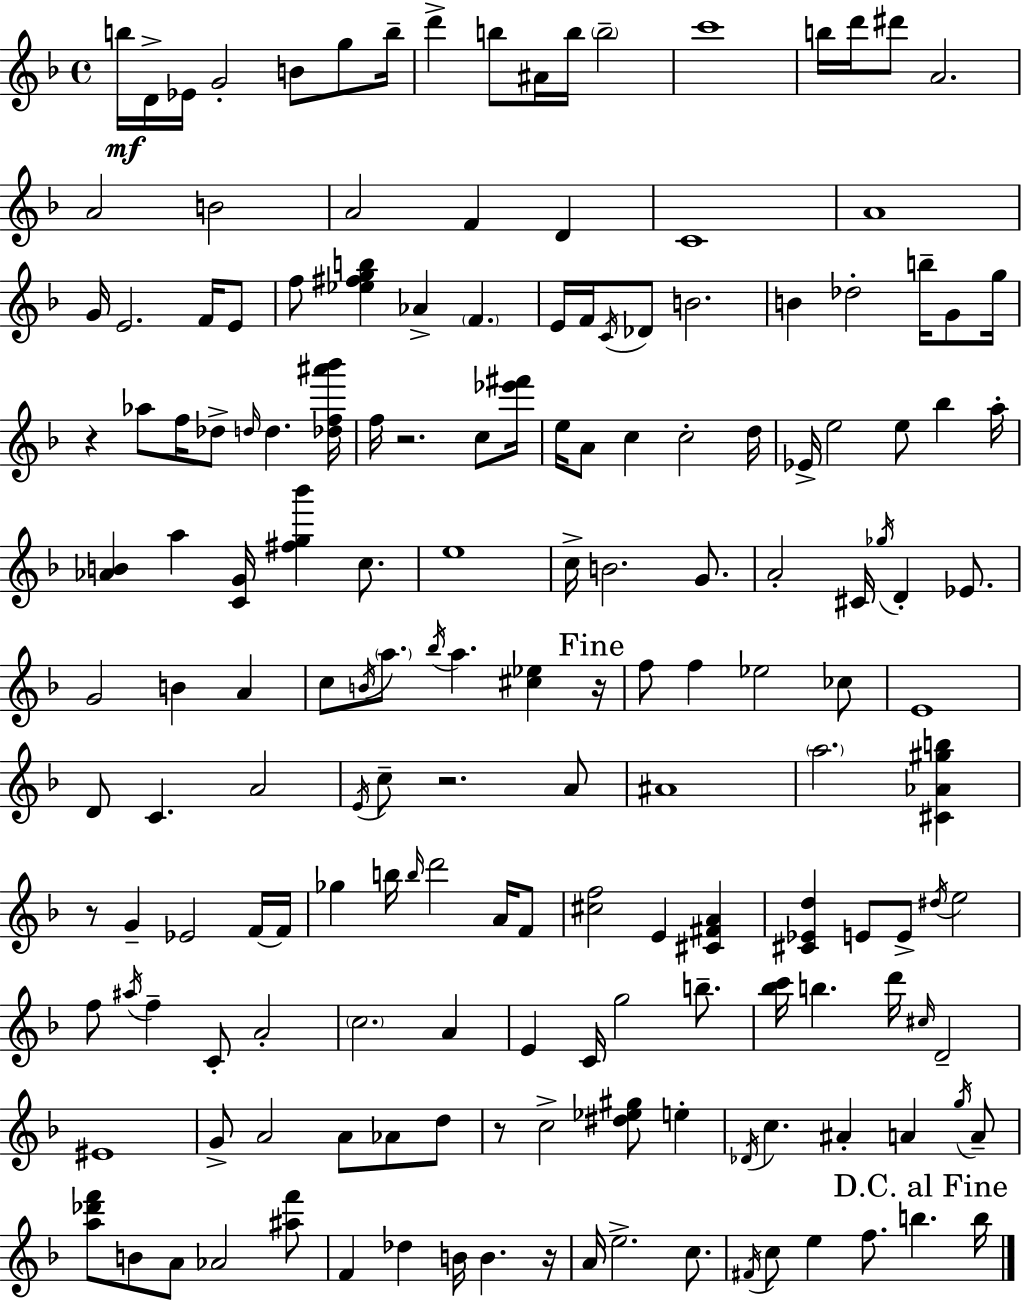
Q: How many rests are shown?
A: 7